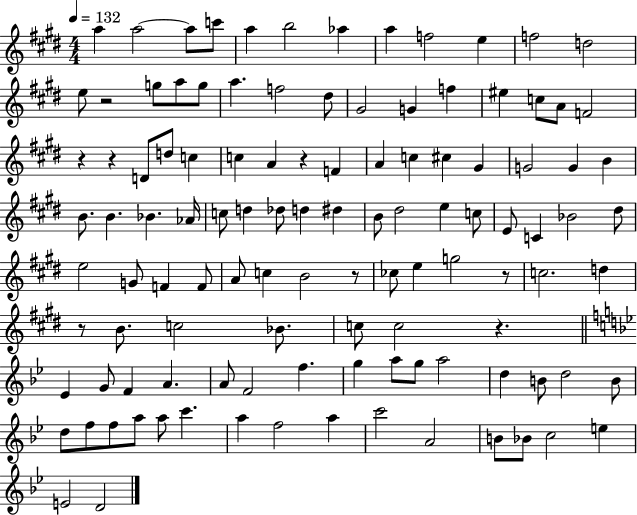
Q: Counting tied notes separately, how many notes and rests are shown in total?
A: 113